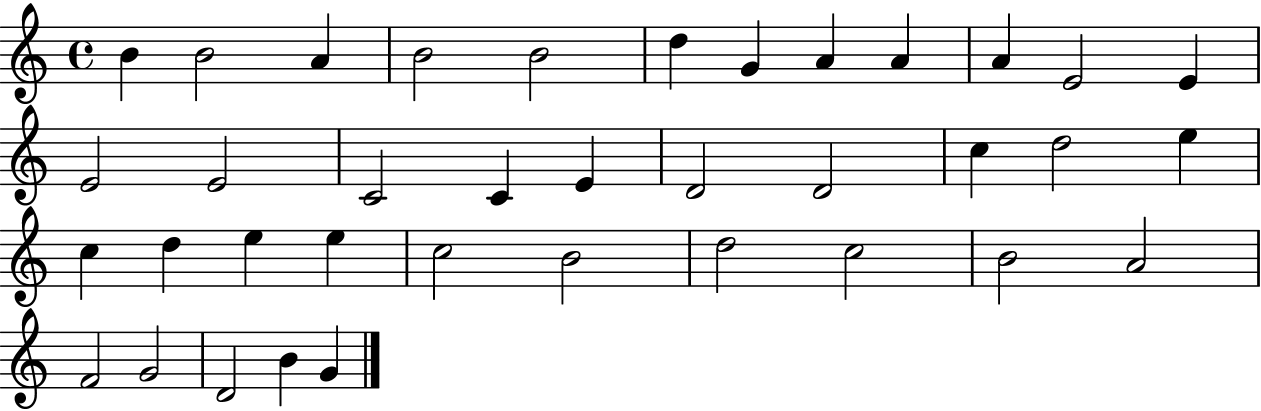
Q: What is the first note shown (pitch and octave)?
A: B4